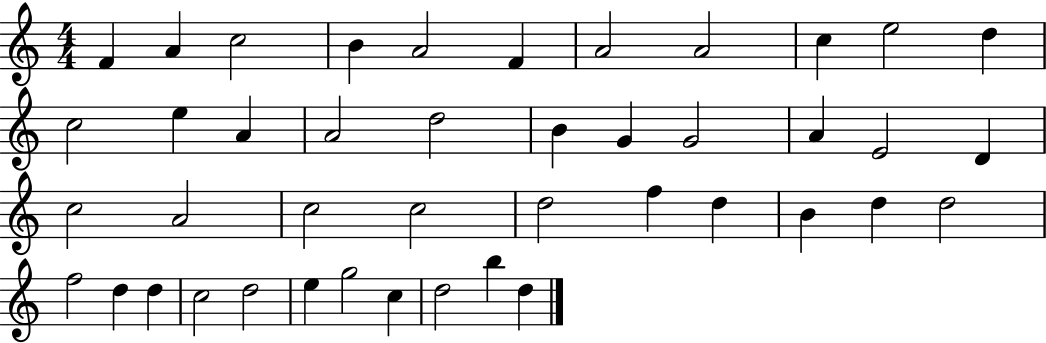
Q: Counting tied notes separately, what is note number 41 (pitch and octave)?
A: D5